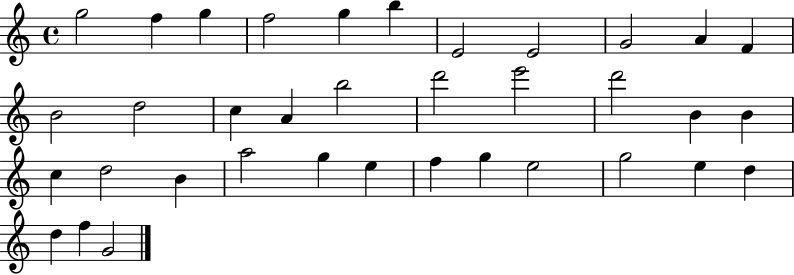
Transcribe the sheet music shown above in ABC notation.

X:1
T:
M:C
L:1/8
K:C
g4 f2 g2 | f4 g2 b2 | E4 E4 | G4 A2 F2 |
B4 d4 | c2 A2 b4 | d'4 e'4 | d'4 B2 B2 |
c2 d4 B2 | a4 g2 e2 | f2 g2 e4 | g4 e2 d2 |
d2 f2 G4 |]